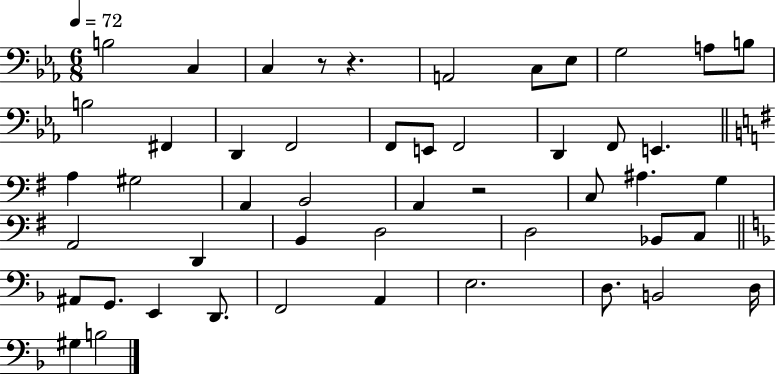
{
  \clef bass
  \numericTimeSignature
  \time 6/8
  \key ees \major
  \tempo 4 = 72
  b2 c4 | c4 r8 r4. | a,2 c8 ees8 | g2 a8 b8 | \break b2 fis,4 | d,4 f,2 | f,8 e,8 f,2 | d,4 f,8 e,4. | \break \bar "||" \break \key g \major a4 gis2 | a,4 b,2 | a,4 r2 | c8 ais4. g4 | \break a,2 d,4 | b,4 d2 | d2 bes,8 c8 | \bar "||" \break \key f \major ais,8 g,8. e,4 d,8. | f,2 a,4 | e2. | d8. b,2 d16 | \break gis4 b2 | \bar "|."
}